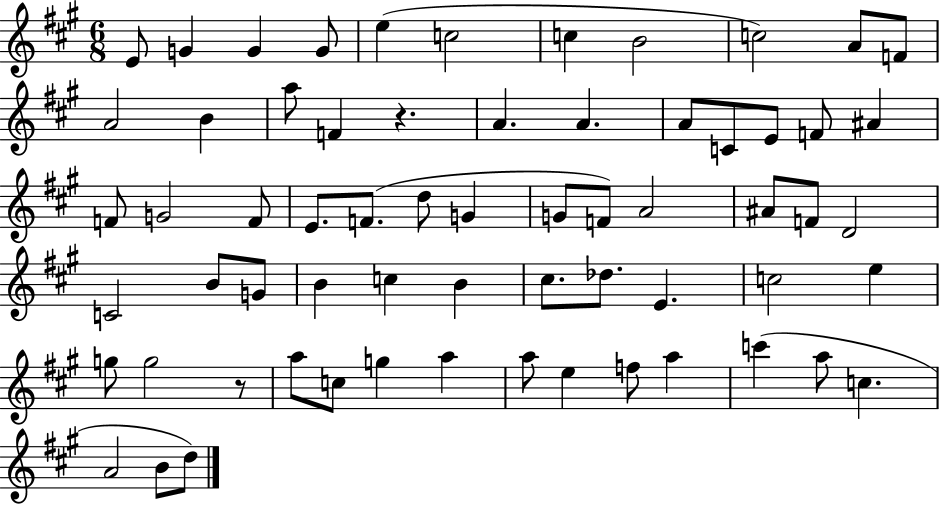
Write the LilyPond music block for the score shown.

{
  \clef treble
  \numericTimeSignature
  \time 6/8
  \key a \major
  e'8 g'4 g'4 g'8 | e''4( c''2 | c''4 b'2 | c''2) a'8 f'8 | \break a'2 b'4 | a''8 f'4 r4. | a'4. a'4. | a'8 c'8 e'8 f'8 ais'4 | \break f'8 g'2 f'8 | e'8. f'8.( d''8 g'4 | g'8 f'8) a'2 | ais'8 f'8 d'2 | \break c'2 b'8 g'8 | b'4 c''4 b'4 | cis''8. des''8. e'4. | c''2 e''4 | \break g''8 g''2 r8 | a''8 c''8 g''4 a''4 | a''8 e''4 f''8 a''4 | c'''4( a''8 c''4. | \break a'2 b'8 d''8) | \bar "|."
}